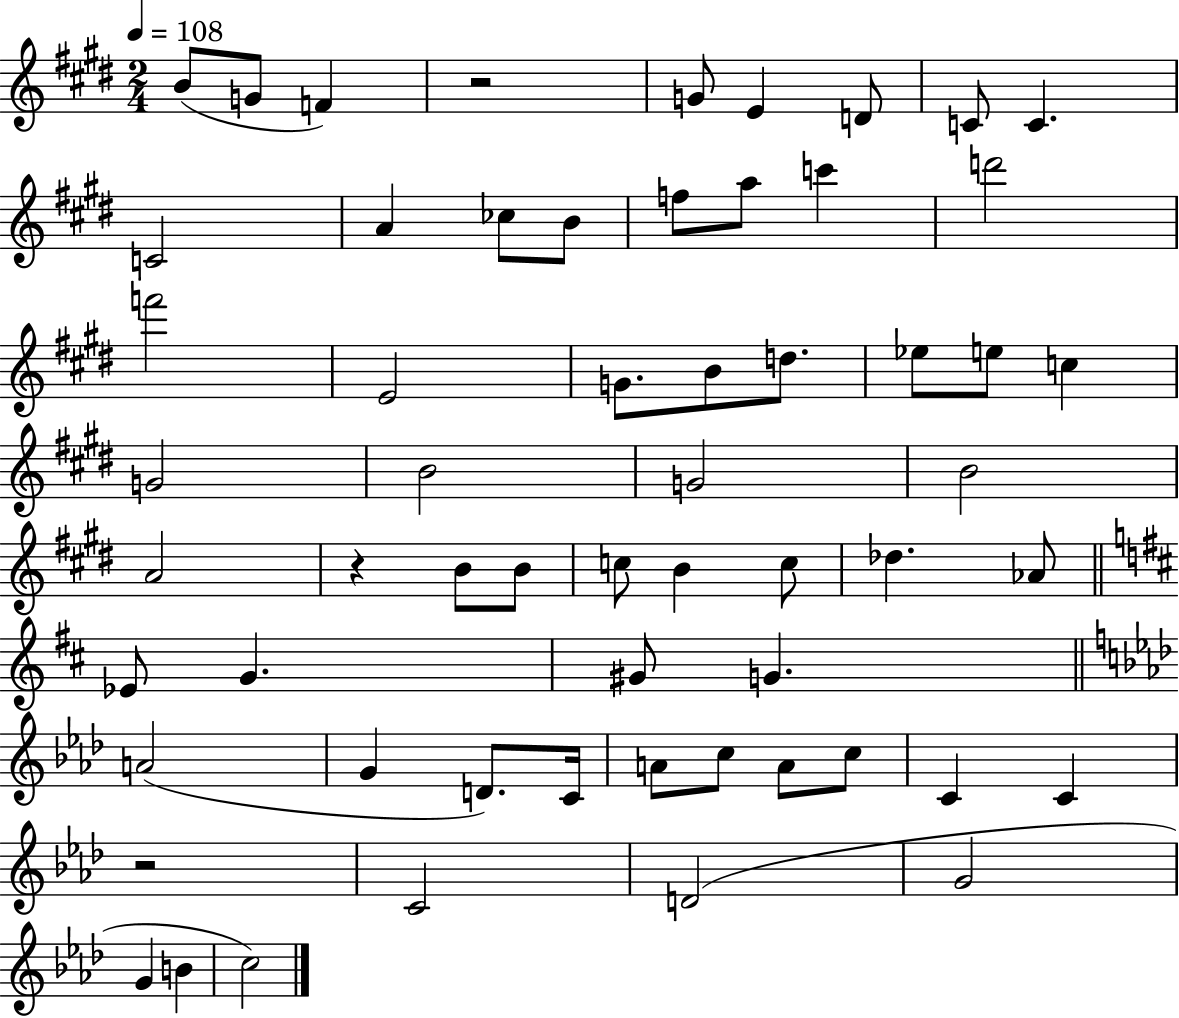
X:1
T:
M:2/4
L:1/8
Q:1/4=108
K:E
(B =G =F2) | z4 | =G E2 =D | =C =C3 |
=C4 | A2 _c B | =f a =c'2 | =d'4 |
=f'4 | E4 | =G3/2 B =d3/2 | _e =e =c2 |
=G4 | B4 | =G4 | B4 |
A4 | z2 B B | =c B2 =c | _d3 _A ||
K:D
_E G3 | ^G =G3 ||
K:Fm
(=A4 | G2 =D3/2) C/2 | =A c =A c | C2 C2 |
z4 | C4 | (=D4 | G4 |
G2 =B2 | c4) |]